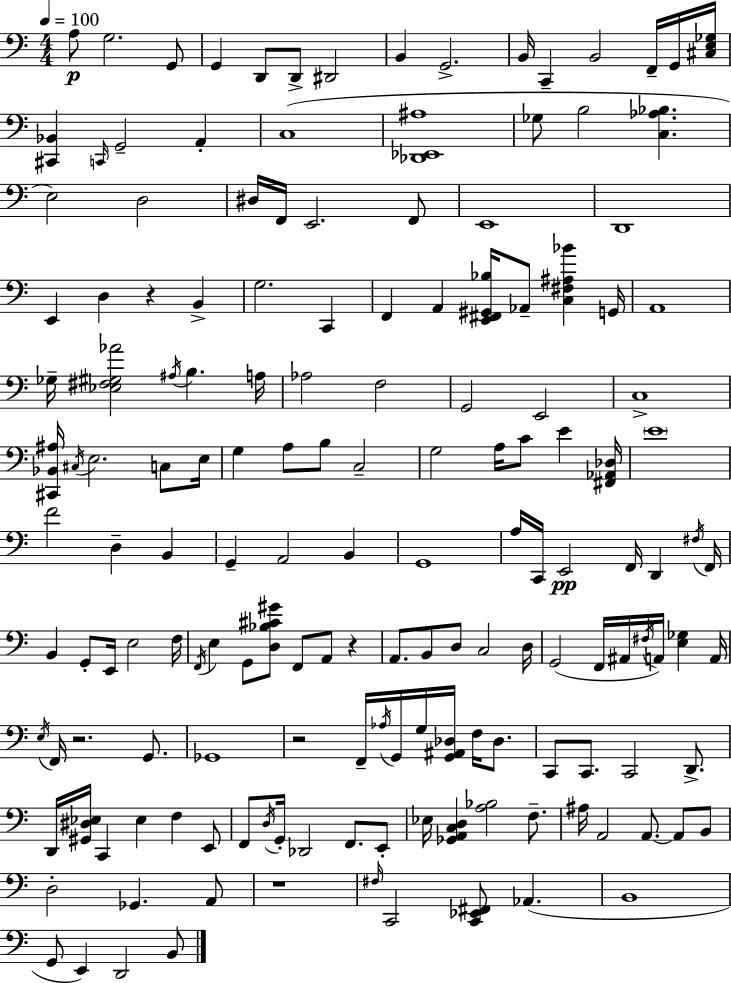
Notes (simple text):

A3/e G3/h. G2/e G2/q D2/e D2/e D#2/h B2/q G2/h. B2/s C2/q B2/h F2/s G2/s [C#3,E3,Gb3]/s [C#2,Bb2]/q {C2/s} G2/h A2/q C3/w [Db2,Eb2,A#3]/w Gb3/e B3/h [C3,Ab3,Bb3]/q. E3/h D3/h D#3/s F2/s E2/h. F2/e E2/w D2/w E2/q D3/q R/q B2/q G3/h. C2/q F2/q A2/q [E2,F#2,G#2,Bb3]/s Ab2/e [C3,F#3,A#3,Bb4]/q G2/s A2/w Gb3/s [Eb3,F#3,G#3,Ab4]/h {A#3/s} B3/q. A3/s Ab3/h F3/h G2/h E2/h C3/w [C#2,Bb2,A#3]/s {C#3/s} E3/h. C3/e E3/s G3/q A3/e B3/e C3/h G3/h A3/s C4/e E4/q [F#2,Ab2,Db3]/s E4/w F4/h D3/q B2/q G2/q A2/h B2/q G2/w A3/s C2/s E2/h F2/s D2/q {F#3/s} F2/s B2/q G2/e E2/s E3/h F3/s {F2/s} E3/q G2/e [D3,Bb3,C#4,G#4]/e F2/e A2/e R/q A2/e. B2/e D3/e C3/h D3/s G2/h F2/s A#2/s {F#3/s} A2/s [E3,Gb3]/q A2/s {E3/s} F2/s R/h. G2/e. Gb2/w R/h F2/s {Ab3/s} G2/s G3/s [G2,A#2,Db3]/s F3/s Db3/e. C2/e C2/e. C2/h D2/e. D2/s [G#2,D#3,Eb3]/s C2/q Eb3/q F3/q E2/e F2/e {D3/s} G2/s Db2/h F2/e. E2/e Eb3/s [Gb2,A2,C3,D3]/q [A3,Bb3]/h F3/e. A#3/s A2/h A2/e. A2/e B2/e D3/h Gb2/q. A2/e R/w {F#3/s} C2/h [C2,Eb2,F#2]/e Ab2/q. B2/w G2/e E2/q D2/h B2/e